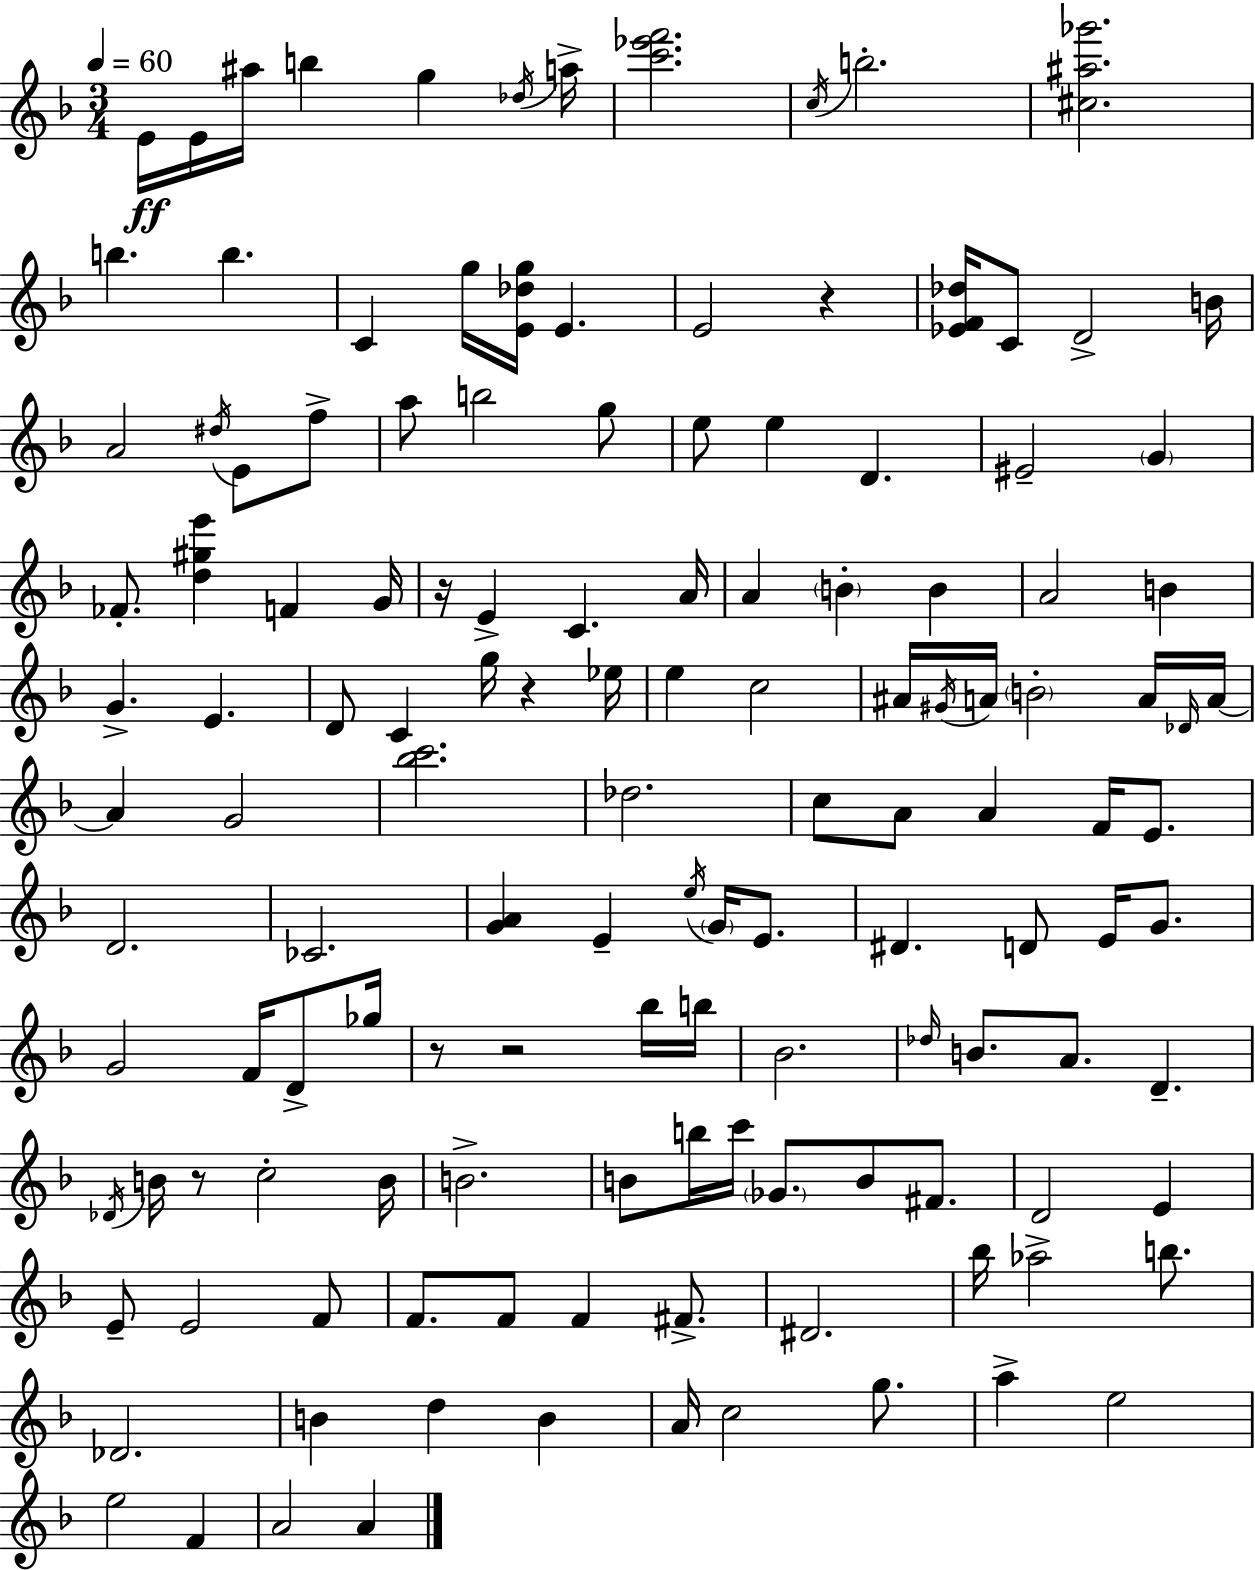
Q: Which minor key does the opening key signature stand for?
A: D minor